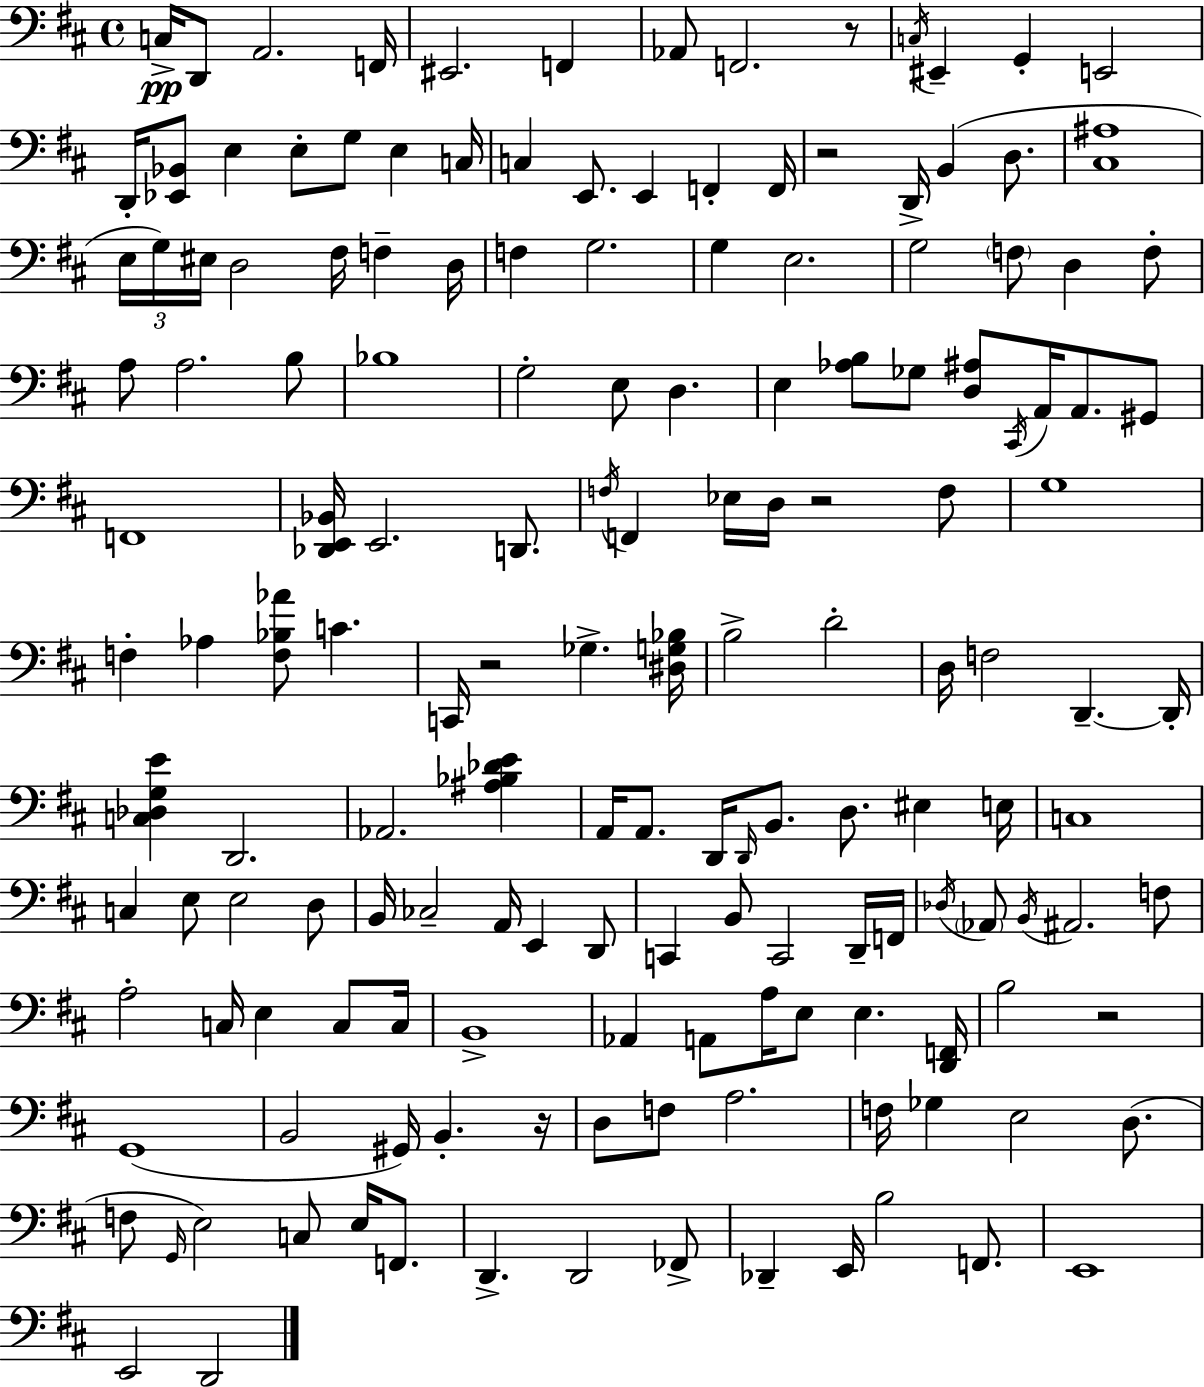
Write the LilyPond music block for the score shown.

{
  \clef bass
  \time 4/4
  \defaultTimeSignature
  \key d \major
  c16->\pp d,8 a,2. f,16 | eis,2. f,4 | aes,8 f,2. r8 | \acciaccatura { c16 } eis,4-- g,4-. e,2 | \break d,16-. <ees, bes,>8 e4 e8-. g8 e4 c16 | c4 e,8. e,4 f,4-. f,16 | r2 d,16-> b,4( d8. | <cis ais>1 | \break \tuplet 3/2 { e16 g16) eis16 } d2 fis16 f4-- d16 | f4 g2. | g4 e2. | g2 \parenthesize f8 d4 f8-. | \break a8 a2. b8 | bes1 | g2-. e8 d4. | e4 <aes b>8 ges8 <d ais>8 \acciaccatura { cis,16 } a,16 a,8. gis,8 | \break f,1 | <des, e, bes,>16 e,2. d,8. | \acciaccatura { f16 } f,4 ees16 d16 r2 f8 | g1 | \break f4-. aes4 <f bes aes'>8 c'4. | c,16 r2 ges4.-> <dis g bes>16 | b2-> d'2-. | d16 f2 d,4.--~ d,16-. | \break <c des g e'>4 d,2. | aes,2. <ais bes des' e'>4 | a,16 a,8. d,16 \grace { d,16 } b,8. d8. eis4 e16 | c1 | \break c4 e8 e2 d8 | b,16 ces2-- a,16 e,4 d,8 | c,4 b,8 c,2 d,16-- f,16 | \acciaccatura { des16 } \parenthesize aes,8 \acciaccatura { b,16 } ais,2. f8 | \break a2-. c16 e4 c8 c16 | b,1-> | aes,4 a,8 a16 e8 e4. <d, f,>16 | b2 r2 | \break g,1( | b,2 gis,16) b,4.-. r16 | d8 f8 a2. | f16 ges4 e2 d8.( | \break f8 \grace { g,16 }) e2 c8 e16 f,8. | d,4.-> d,2 fes,8-> | des,4-- e,16 b2 f,8. | e,1 | \break e,2 d,2 | \bar "|."
}